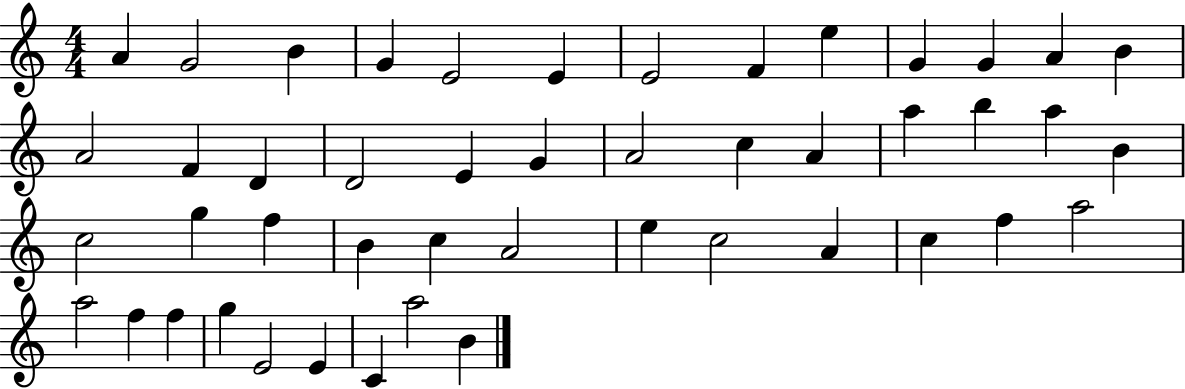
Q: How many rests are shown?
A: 0